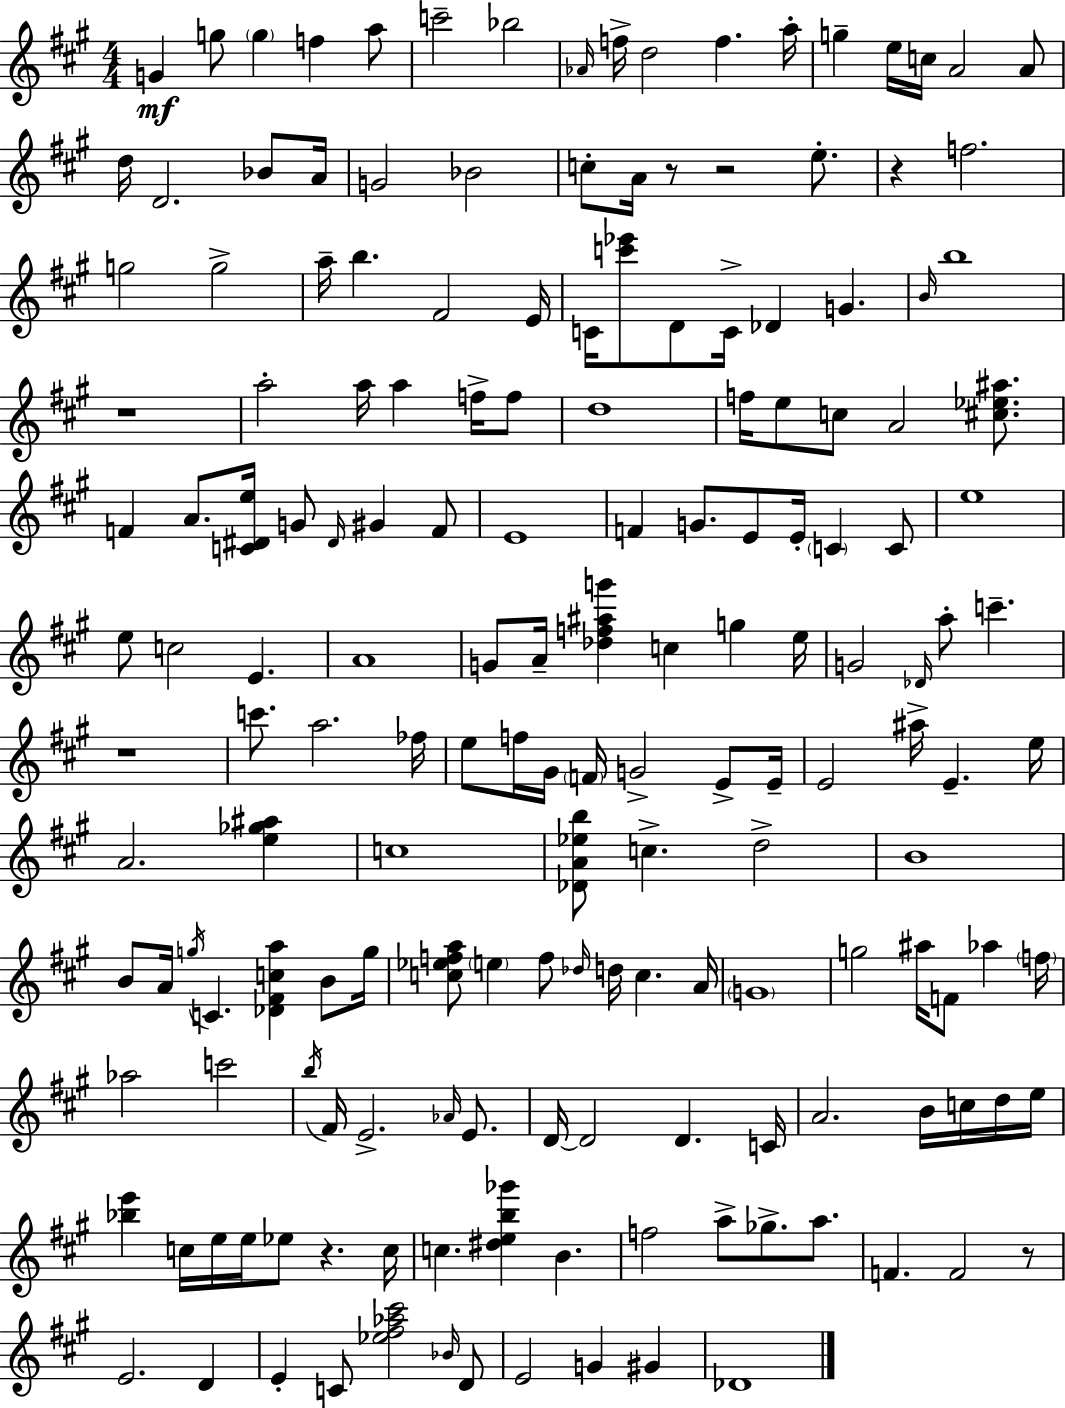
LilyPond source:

{
  \clef treble
  \numericTimeSignature
  \time 4/4
  \key a \major
  g'4\mf g''8 \parenthesize g''4 f''4 a''8 | c'''2-- bes''2 | \grace { aes'16 } f''16-> d''2 f''4. a''16-. | g''4-- e''16 c''16 a'2 a'8 | \break d''16 d'2. bes'8 a'16 | g'2 bes'2 | c''8-. a'16 r8 r2 e''8.-. | r4 f''2. | \break g''2 g''2-> | a''16-- b''4. fis'2 e'16 | c'16 <c''' ees'''>8 d'8 c'16-> des'4 g'4. | \grace { b'16 } b''1 | \break r1 | a''2-. a''16 a''4 f''16-> f''8 | d''1 | f''16 e''8 c''8 a'2 <cis'' ees'' ais''>8. | \break f'4 a'8. <c' dis' e''>16 g'8 \grace { dis'16 } gis'4 f'8 | e'1 | f'4 g'8. e'8 e'16-. \parenthesize c'4 c'8 | e''1 | \break e''8 c''2 e'4. | a'1 | g'8 a'16-- <des'' f'' ais'' g'''>4 c''4 g''4 e''16 | g'2 \grace { des'16 } a''8-. c'''4.-- | \break r1 | c'''8. a''2. fes''16 | e''8 f''16 gis'16 \parenthesize f'16 g'2-> e'8-> e'16-- | e'2 ais''16-> e'4.-- e''16 | \break a'2. <e'' ges'' ais''>4 | c''1 | <des' a' ees'' b''>8 c''4.-> d''2-> | b'1 | \break b'8 a'16 \acciaccatura { g''16 } c'4. <des' fis' c'' a''>4 b'8 g''16 | <c'' ees'' f'' a''>8 \parenthesize e''4 f''8 \grace { des''16 } d''16 c''4. a'16 | \parenthesize g'1 | g''2 ais''16 f'8 aes''4 \parenthesize f''16 | \break aes''2 c'''2 | \acciaccatura { b''16 } fis'16 e'2.-> \grace { aes'16 } e'8. | d'16~ d'2 d'4. c'16 | a'2. b'16 c''16 d''16 e''16 | \break <bes'' e'''>4 c''16 e''16 e''16 ees''8 r4. c''16 | c''4. <dis'' e'' b'' ges'''>4 b'4. | f''2 a''8-> ges''8.-> a''8. | f'4. f'2 r8 | \break e'2. d'4 | e'4-. c'8 <ees'' fis'' aes'' cis'''>2 \grace { bes'16 } d'8 | e'2 g'4 gis'4 | des'1 | \break \bar "|."
}